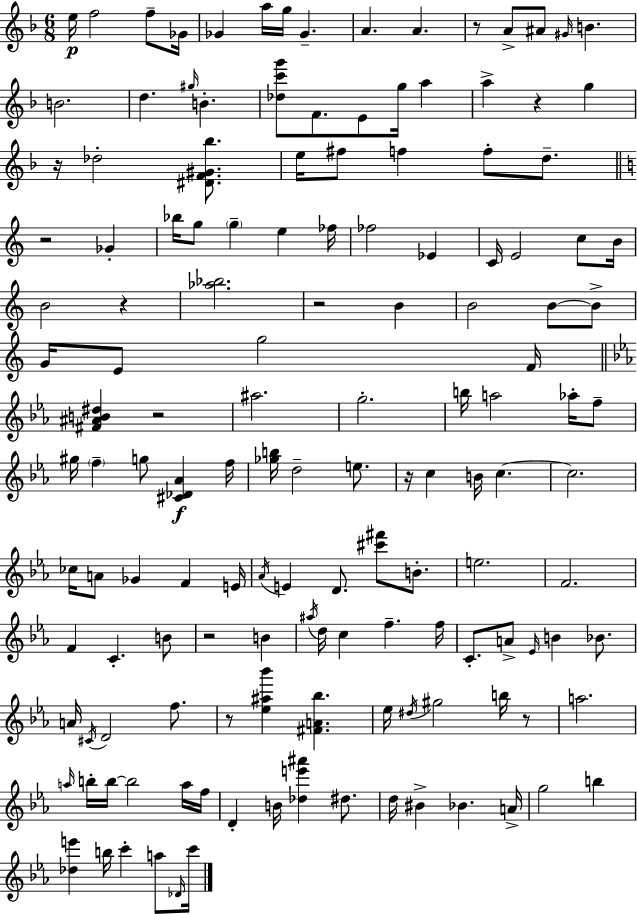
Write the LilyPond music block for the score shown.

{
  \clef treble
  \numericTimeSignature
  \time 6/8
  \key d \minor
  e''16\p f''2 f''8-- ges'16 | ges'4 a''16 g''16 ges'4.-- | a'4. a'4. | r8 a'8-> ais'8 \grace { gis'16 } b'4. | \break b'2. | d''4. \grace { gis''16 } b'4.-. | <des'' c''' g'''>8 f'8. e'8 g''16 a''4 | a''4-> r4 g''4 | \break r16 des''2-. <dis' f' gis' bes''>8. | e''16 fis''8 f''4 f''8-. d''8.-- | \bar "||" \break \key c \major r2 ges'4-. | bes''16 g''8 \parenthesize g''4-- e''4 fes''16 | fes''2 ees'4 | c'16 e'2 c''8 b'16 | \break b'2 r4 | <aes'' bes''>2. | r2 b'4 | b'2 b'8~ b'8-> | \break g'16 e'8 g''2 f'16 | \bar "||" \break \key c \minor <fis' ais' b' dis''>4 r2 | ais''2. | g''2.-. | b''16 a''2 aes''16-. f''8-- | \break gis''16 \parenthesize f''4-- g''8 <cis' des' aes'>4\f f''16 | <ges'' b''>16 d''2-- e''8. | r16 c''4 b'16 c''4.~ | c''2. | \break ces''16 a'8 ges'4 f'4 e'16 | \acciaccatura { aes'16 } e'4 d'8. <cis''' fis'''>8 b'8.-. | e''2. | f'2. | \break f'4 c'4.-. b'8 | r2 b'4 | \acciaccatura { ais''16 } d''16 c''4 f''4.-- f''16 | c'8.-. a'8-> \grace { ees'16 } b'4 bes'8. | \break a'16 \acciaccatura { cis'16 } d'2 f''8. | r8 <ees'' ais'' bes'''>4 <fis' a' bes''>4. | ees''16 \acciaccatura { dis''16 } gis''2 b''16 r8 | a''2. | \break \grace { a''16 } b''16-. b''16~ b''2 a''16 f''16 | d'4-. b'16 <des'' e''' ais'''>4 dis''8. | d''16 bis'4-> bes'4. a'16-> | g''2 b''4 | \break <des'' e'''>4 b''16 c'''4-. a''8 \grace { des'16 } c'''16 | \bar "|."
}